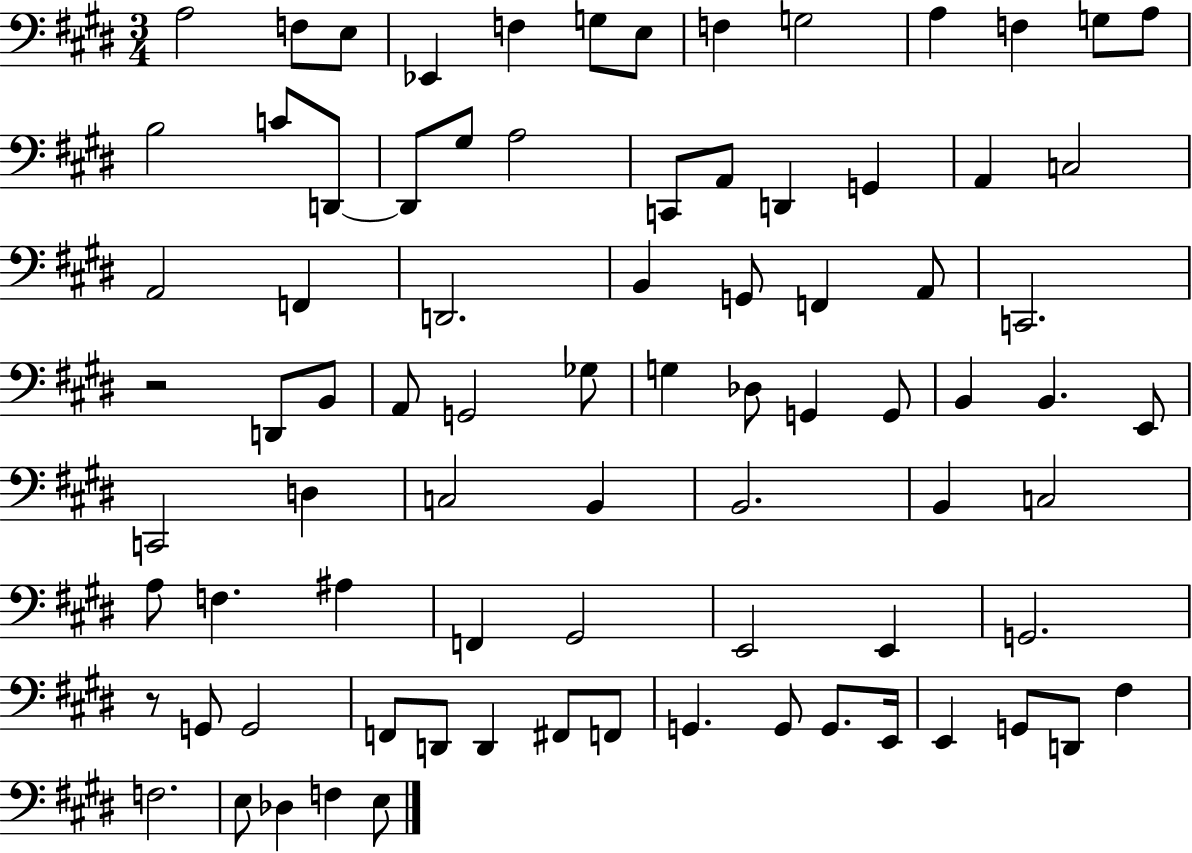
A3/h F3/e E3/e Eb2/q F3/q G3/e E3/e F3/q G3/h A3/q F3/q G3/e A3/e B3/h C4/e D2/e D2/e G#3/e A3/h C2/e A2/e D2/q G2/q A2/q C3/h A2/h F2/q D2/h. B2/q G2/e F2/q A2/e C2/h. R/h D2/e B2/e A2/e G2/h Gb3/e G3/q Db3/e G2/q G2/e B2/q B2/q. E2/e C2/h D3/q C3/h B2/q B2/h. B2/q C3/h A3/e F3/q. A#3/q F2/q G#2/h E2/h E2/q G2/h. R/e G2/e G2/h F2/e D2/e D2/q F#2/e F2/e G2/q. G2/e G2/e. E2/s E2/q G2/e D2/e F#3/q F3/h. E3/e Db3/q F3/q E3/e